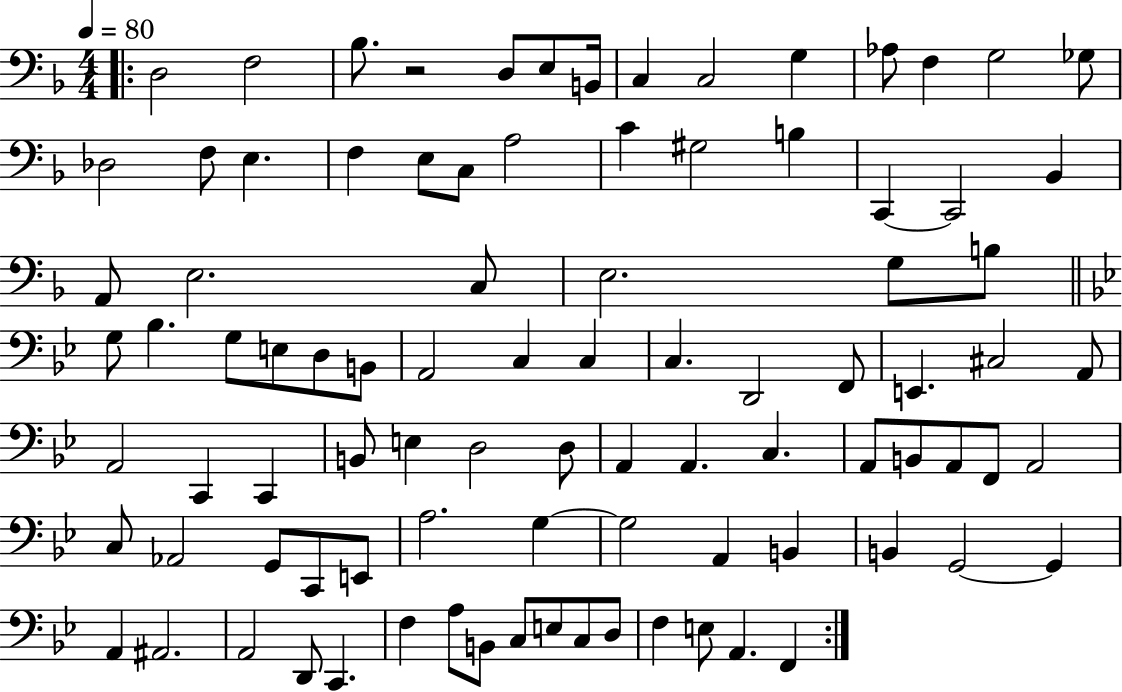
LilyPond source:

{
  \clef bass
  \numericTimeSignature
  \time 4/4
  \key f \major
  \tempo 4 = 80
  \repeat volta 2 { \bar ".|:" d2 f2 | bes8. r2 d8 e8 b,16 | c4 c2 g4 | aes8 f4 g2 ges8 | \break des2 f8 e4. | f4 e8 c8 a2 | c'4 gis2 b4 | c,4~ c,2 bes,4 | \break a,8 e2. c8 | e2. g8 b8 | \bar "||" \break \key bes \major g8 bes4. g8 e8 d8 b,8 | a,2 c4 c4 | c4. d,2 f,8 | e,4. cis2 a,8 | \break a,2 c,4 c,4 | b,8 e4 d2 d8 | a,4 a,4. c4. | a,8 b,8 a,8 f,8 a,2 | \break c8 aes,2 g,8 c,8 e,8 | a2. g4~ | g2 a,4 b,4 | b,4 g,2~ g,4 | \break a,4 ais,2. | a,2 d,8 c,4. | f4 a8 b,8 c8 e8 c8 d8 | f4 e8 a,4. f,4 | \break }
}